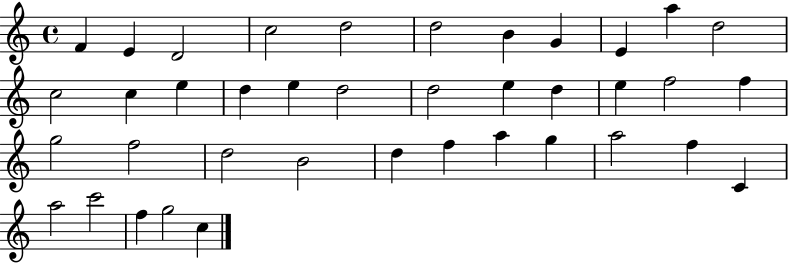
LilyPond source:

{
  \clef treble
  \time 4/4
  \defaultTimeSignature
  \key c \major
  f'4 e'4 d'2 | c''2 d''2 | d''2 b'4 g'4 | e'4 a''4 d''2 | \break c''2 c''4 e''4 | d''4 e''4 d''2 | d''2 e''4 d''4 | e''4 f''2 f''4 | \break g''2 f''2 | d''2 b'2 | d''4 f''4 a''4 g''4 | a''2 f''4 c'4 | \break a''2 c'''2 | f''4 g''2 c''4 | \bar "|."
}